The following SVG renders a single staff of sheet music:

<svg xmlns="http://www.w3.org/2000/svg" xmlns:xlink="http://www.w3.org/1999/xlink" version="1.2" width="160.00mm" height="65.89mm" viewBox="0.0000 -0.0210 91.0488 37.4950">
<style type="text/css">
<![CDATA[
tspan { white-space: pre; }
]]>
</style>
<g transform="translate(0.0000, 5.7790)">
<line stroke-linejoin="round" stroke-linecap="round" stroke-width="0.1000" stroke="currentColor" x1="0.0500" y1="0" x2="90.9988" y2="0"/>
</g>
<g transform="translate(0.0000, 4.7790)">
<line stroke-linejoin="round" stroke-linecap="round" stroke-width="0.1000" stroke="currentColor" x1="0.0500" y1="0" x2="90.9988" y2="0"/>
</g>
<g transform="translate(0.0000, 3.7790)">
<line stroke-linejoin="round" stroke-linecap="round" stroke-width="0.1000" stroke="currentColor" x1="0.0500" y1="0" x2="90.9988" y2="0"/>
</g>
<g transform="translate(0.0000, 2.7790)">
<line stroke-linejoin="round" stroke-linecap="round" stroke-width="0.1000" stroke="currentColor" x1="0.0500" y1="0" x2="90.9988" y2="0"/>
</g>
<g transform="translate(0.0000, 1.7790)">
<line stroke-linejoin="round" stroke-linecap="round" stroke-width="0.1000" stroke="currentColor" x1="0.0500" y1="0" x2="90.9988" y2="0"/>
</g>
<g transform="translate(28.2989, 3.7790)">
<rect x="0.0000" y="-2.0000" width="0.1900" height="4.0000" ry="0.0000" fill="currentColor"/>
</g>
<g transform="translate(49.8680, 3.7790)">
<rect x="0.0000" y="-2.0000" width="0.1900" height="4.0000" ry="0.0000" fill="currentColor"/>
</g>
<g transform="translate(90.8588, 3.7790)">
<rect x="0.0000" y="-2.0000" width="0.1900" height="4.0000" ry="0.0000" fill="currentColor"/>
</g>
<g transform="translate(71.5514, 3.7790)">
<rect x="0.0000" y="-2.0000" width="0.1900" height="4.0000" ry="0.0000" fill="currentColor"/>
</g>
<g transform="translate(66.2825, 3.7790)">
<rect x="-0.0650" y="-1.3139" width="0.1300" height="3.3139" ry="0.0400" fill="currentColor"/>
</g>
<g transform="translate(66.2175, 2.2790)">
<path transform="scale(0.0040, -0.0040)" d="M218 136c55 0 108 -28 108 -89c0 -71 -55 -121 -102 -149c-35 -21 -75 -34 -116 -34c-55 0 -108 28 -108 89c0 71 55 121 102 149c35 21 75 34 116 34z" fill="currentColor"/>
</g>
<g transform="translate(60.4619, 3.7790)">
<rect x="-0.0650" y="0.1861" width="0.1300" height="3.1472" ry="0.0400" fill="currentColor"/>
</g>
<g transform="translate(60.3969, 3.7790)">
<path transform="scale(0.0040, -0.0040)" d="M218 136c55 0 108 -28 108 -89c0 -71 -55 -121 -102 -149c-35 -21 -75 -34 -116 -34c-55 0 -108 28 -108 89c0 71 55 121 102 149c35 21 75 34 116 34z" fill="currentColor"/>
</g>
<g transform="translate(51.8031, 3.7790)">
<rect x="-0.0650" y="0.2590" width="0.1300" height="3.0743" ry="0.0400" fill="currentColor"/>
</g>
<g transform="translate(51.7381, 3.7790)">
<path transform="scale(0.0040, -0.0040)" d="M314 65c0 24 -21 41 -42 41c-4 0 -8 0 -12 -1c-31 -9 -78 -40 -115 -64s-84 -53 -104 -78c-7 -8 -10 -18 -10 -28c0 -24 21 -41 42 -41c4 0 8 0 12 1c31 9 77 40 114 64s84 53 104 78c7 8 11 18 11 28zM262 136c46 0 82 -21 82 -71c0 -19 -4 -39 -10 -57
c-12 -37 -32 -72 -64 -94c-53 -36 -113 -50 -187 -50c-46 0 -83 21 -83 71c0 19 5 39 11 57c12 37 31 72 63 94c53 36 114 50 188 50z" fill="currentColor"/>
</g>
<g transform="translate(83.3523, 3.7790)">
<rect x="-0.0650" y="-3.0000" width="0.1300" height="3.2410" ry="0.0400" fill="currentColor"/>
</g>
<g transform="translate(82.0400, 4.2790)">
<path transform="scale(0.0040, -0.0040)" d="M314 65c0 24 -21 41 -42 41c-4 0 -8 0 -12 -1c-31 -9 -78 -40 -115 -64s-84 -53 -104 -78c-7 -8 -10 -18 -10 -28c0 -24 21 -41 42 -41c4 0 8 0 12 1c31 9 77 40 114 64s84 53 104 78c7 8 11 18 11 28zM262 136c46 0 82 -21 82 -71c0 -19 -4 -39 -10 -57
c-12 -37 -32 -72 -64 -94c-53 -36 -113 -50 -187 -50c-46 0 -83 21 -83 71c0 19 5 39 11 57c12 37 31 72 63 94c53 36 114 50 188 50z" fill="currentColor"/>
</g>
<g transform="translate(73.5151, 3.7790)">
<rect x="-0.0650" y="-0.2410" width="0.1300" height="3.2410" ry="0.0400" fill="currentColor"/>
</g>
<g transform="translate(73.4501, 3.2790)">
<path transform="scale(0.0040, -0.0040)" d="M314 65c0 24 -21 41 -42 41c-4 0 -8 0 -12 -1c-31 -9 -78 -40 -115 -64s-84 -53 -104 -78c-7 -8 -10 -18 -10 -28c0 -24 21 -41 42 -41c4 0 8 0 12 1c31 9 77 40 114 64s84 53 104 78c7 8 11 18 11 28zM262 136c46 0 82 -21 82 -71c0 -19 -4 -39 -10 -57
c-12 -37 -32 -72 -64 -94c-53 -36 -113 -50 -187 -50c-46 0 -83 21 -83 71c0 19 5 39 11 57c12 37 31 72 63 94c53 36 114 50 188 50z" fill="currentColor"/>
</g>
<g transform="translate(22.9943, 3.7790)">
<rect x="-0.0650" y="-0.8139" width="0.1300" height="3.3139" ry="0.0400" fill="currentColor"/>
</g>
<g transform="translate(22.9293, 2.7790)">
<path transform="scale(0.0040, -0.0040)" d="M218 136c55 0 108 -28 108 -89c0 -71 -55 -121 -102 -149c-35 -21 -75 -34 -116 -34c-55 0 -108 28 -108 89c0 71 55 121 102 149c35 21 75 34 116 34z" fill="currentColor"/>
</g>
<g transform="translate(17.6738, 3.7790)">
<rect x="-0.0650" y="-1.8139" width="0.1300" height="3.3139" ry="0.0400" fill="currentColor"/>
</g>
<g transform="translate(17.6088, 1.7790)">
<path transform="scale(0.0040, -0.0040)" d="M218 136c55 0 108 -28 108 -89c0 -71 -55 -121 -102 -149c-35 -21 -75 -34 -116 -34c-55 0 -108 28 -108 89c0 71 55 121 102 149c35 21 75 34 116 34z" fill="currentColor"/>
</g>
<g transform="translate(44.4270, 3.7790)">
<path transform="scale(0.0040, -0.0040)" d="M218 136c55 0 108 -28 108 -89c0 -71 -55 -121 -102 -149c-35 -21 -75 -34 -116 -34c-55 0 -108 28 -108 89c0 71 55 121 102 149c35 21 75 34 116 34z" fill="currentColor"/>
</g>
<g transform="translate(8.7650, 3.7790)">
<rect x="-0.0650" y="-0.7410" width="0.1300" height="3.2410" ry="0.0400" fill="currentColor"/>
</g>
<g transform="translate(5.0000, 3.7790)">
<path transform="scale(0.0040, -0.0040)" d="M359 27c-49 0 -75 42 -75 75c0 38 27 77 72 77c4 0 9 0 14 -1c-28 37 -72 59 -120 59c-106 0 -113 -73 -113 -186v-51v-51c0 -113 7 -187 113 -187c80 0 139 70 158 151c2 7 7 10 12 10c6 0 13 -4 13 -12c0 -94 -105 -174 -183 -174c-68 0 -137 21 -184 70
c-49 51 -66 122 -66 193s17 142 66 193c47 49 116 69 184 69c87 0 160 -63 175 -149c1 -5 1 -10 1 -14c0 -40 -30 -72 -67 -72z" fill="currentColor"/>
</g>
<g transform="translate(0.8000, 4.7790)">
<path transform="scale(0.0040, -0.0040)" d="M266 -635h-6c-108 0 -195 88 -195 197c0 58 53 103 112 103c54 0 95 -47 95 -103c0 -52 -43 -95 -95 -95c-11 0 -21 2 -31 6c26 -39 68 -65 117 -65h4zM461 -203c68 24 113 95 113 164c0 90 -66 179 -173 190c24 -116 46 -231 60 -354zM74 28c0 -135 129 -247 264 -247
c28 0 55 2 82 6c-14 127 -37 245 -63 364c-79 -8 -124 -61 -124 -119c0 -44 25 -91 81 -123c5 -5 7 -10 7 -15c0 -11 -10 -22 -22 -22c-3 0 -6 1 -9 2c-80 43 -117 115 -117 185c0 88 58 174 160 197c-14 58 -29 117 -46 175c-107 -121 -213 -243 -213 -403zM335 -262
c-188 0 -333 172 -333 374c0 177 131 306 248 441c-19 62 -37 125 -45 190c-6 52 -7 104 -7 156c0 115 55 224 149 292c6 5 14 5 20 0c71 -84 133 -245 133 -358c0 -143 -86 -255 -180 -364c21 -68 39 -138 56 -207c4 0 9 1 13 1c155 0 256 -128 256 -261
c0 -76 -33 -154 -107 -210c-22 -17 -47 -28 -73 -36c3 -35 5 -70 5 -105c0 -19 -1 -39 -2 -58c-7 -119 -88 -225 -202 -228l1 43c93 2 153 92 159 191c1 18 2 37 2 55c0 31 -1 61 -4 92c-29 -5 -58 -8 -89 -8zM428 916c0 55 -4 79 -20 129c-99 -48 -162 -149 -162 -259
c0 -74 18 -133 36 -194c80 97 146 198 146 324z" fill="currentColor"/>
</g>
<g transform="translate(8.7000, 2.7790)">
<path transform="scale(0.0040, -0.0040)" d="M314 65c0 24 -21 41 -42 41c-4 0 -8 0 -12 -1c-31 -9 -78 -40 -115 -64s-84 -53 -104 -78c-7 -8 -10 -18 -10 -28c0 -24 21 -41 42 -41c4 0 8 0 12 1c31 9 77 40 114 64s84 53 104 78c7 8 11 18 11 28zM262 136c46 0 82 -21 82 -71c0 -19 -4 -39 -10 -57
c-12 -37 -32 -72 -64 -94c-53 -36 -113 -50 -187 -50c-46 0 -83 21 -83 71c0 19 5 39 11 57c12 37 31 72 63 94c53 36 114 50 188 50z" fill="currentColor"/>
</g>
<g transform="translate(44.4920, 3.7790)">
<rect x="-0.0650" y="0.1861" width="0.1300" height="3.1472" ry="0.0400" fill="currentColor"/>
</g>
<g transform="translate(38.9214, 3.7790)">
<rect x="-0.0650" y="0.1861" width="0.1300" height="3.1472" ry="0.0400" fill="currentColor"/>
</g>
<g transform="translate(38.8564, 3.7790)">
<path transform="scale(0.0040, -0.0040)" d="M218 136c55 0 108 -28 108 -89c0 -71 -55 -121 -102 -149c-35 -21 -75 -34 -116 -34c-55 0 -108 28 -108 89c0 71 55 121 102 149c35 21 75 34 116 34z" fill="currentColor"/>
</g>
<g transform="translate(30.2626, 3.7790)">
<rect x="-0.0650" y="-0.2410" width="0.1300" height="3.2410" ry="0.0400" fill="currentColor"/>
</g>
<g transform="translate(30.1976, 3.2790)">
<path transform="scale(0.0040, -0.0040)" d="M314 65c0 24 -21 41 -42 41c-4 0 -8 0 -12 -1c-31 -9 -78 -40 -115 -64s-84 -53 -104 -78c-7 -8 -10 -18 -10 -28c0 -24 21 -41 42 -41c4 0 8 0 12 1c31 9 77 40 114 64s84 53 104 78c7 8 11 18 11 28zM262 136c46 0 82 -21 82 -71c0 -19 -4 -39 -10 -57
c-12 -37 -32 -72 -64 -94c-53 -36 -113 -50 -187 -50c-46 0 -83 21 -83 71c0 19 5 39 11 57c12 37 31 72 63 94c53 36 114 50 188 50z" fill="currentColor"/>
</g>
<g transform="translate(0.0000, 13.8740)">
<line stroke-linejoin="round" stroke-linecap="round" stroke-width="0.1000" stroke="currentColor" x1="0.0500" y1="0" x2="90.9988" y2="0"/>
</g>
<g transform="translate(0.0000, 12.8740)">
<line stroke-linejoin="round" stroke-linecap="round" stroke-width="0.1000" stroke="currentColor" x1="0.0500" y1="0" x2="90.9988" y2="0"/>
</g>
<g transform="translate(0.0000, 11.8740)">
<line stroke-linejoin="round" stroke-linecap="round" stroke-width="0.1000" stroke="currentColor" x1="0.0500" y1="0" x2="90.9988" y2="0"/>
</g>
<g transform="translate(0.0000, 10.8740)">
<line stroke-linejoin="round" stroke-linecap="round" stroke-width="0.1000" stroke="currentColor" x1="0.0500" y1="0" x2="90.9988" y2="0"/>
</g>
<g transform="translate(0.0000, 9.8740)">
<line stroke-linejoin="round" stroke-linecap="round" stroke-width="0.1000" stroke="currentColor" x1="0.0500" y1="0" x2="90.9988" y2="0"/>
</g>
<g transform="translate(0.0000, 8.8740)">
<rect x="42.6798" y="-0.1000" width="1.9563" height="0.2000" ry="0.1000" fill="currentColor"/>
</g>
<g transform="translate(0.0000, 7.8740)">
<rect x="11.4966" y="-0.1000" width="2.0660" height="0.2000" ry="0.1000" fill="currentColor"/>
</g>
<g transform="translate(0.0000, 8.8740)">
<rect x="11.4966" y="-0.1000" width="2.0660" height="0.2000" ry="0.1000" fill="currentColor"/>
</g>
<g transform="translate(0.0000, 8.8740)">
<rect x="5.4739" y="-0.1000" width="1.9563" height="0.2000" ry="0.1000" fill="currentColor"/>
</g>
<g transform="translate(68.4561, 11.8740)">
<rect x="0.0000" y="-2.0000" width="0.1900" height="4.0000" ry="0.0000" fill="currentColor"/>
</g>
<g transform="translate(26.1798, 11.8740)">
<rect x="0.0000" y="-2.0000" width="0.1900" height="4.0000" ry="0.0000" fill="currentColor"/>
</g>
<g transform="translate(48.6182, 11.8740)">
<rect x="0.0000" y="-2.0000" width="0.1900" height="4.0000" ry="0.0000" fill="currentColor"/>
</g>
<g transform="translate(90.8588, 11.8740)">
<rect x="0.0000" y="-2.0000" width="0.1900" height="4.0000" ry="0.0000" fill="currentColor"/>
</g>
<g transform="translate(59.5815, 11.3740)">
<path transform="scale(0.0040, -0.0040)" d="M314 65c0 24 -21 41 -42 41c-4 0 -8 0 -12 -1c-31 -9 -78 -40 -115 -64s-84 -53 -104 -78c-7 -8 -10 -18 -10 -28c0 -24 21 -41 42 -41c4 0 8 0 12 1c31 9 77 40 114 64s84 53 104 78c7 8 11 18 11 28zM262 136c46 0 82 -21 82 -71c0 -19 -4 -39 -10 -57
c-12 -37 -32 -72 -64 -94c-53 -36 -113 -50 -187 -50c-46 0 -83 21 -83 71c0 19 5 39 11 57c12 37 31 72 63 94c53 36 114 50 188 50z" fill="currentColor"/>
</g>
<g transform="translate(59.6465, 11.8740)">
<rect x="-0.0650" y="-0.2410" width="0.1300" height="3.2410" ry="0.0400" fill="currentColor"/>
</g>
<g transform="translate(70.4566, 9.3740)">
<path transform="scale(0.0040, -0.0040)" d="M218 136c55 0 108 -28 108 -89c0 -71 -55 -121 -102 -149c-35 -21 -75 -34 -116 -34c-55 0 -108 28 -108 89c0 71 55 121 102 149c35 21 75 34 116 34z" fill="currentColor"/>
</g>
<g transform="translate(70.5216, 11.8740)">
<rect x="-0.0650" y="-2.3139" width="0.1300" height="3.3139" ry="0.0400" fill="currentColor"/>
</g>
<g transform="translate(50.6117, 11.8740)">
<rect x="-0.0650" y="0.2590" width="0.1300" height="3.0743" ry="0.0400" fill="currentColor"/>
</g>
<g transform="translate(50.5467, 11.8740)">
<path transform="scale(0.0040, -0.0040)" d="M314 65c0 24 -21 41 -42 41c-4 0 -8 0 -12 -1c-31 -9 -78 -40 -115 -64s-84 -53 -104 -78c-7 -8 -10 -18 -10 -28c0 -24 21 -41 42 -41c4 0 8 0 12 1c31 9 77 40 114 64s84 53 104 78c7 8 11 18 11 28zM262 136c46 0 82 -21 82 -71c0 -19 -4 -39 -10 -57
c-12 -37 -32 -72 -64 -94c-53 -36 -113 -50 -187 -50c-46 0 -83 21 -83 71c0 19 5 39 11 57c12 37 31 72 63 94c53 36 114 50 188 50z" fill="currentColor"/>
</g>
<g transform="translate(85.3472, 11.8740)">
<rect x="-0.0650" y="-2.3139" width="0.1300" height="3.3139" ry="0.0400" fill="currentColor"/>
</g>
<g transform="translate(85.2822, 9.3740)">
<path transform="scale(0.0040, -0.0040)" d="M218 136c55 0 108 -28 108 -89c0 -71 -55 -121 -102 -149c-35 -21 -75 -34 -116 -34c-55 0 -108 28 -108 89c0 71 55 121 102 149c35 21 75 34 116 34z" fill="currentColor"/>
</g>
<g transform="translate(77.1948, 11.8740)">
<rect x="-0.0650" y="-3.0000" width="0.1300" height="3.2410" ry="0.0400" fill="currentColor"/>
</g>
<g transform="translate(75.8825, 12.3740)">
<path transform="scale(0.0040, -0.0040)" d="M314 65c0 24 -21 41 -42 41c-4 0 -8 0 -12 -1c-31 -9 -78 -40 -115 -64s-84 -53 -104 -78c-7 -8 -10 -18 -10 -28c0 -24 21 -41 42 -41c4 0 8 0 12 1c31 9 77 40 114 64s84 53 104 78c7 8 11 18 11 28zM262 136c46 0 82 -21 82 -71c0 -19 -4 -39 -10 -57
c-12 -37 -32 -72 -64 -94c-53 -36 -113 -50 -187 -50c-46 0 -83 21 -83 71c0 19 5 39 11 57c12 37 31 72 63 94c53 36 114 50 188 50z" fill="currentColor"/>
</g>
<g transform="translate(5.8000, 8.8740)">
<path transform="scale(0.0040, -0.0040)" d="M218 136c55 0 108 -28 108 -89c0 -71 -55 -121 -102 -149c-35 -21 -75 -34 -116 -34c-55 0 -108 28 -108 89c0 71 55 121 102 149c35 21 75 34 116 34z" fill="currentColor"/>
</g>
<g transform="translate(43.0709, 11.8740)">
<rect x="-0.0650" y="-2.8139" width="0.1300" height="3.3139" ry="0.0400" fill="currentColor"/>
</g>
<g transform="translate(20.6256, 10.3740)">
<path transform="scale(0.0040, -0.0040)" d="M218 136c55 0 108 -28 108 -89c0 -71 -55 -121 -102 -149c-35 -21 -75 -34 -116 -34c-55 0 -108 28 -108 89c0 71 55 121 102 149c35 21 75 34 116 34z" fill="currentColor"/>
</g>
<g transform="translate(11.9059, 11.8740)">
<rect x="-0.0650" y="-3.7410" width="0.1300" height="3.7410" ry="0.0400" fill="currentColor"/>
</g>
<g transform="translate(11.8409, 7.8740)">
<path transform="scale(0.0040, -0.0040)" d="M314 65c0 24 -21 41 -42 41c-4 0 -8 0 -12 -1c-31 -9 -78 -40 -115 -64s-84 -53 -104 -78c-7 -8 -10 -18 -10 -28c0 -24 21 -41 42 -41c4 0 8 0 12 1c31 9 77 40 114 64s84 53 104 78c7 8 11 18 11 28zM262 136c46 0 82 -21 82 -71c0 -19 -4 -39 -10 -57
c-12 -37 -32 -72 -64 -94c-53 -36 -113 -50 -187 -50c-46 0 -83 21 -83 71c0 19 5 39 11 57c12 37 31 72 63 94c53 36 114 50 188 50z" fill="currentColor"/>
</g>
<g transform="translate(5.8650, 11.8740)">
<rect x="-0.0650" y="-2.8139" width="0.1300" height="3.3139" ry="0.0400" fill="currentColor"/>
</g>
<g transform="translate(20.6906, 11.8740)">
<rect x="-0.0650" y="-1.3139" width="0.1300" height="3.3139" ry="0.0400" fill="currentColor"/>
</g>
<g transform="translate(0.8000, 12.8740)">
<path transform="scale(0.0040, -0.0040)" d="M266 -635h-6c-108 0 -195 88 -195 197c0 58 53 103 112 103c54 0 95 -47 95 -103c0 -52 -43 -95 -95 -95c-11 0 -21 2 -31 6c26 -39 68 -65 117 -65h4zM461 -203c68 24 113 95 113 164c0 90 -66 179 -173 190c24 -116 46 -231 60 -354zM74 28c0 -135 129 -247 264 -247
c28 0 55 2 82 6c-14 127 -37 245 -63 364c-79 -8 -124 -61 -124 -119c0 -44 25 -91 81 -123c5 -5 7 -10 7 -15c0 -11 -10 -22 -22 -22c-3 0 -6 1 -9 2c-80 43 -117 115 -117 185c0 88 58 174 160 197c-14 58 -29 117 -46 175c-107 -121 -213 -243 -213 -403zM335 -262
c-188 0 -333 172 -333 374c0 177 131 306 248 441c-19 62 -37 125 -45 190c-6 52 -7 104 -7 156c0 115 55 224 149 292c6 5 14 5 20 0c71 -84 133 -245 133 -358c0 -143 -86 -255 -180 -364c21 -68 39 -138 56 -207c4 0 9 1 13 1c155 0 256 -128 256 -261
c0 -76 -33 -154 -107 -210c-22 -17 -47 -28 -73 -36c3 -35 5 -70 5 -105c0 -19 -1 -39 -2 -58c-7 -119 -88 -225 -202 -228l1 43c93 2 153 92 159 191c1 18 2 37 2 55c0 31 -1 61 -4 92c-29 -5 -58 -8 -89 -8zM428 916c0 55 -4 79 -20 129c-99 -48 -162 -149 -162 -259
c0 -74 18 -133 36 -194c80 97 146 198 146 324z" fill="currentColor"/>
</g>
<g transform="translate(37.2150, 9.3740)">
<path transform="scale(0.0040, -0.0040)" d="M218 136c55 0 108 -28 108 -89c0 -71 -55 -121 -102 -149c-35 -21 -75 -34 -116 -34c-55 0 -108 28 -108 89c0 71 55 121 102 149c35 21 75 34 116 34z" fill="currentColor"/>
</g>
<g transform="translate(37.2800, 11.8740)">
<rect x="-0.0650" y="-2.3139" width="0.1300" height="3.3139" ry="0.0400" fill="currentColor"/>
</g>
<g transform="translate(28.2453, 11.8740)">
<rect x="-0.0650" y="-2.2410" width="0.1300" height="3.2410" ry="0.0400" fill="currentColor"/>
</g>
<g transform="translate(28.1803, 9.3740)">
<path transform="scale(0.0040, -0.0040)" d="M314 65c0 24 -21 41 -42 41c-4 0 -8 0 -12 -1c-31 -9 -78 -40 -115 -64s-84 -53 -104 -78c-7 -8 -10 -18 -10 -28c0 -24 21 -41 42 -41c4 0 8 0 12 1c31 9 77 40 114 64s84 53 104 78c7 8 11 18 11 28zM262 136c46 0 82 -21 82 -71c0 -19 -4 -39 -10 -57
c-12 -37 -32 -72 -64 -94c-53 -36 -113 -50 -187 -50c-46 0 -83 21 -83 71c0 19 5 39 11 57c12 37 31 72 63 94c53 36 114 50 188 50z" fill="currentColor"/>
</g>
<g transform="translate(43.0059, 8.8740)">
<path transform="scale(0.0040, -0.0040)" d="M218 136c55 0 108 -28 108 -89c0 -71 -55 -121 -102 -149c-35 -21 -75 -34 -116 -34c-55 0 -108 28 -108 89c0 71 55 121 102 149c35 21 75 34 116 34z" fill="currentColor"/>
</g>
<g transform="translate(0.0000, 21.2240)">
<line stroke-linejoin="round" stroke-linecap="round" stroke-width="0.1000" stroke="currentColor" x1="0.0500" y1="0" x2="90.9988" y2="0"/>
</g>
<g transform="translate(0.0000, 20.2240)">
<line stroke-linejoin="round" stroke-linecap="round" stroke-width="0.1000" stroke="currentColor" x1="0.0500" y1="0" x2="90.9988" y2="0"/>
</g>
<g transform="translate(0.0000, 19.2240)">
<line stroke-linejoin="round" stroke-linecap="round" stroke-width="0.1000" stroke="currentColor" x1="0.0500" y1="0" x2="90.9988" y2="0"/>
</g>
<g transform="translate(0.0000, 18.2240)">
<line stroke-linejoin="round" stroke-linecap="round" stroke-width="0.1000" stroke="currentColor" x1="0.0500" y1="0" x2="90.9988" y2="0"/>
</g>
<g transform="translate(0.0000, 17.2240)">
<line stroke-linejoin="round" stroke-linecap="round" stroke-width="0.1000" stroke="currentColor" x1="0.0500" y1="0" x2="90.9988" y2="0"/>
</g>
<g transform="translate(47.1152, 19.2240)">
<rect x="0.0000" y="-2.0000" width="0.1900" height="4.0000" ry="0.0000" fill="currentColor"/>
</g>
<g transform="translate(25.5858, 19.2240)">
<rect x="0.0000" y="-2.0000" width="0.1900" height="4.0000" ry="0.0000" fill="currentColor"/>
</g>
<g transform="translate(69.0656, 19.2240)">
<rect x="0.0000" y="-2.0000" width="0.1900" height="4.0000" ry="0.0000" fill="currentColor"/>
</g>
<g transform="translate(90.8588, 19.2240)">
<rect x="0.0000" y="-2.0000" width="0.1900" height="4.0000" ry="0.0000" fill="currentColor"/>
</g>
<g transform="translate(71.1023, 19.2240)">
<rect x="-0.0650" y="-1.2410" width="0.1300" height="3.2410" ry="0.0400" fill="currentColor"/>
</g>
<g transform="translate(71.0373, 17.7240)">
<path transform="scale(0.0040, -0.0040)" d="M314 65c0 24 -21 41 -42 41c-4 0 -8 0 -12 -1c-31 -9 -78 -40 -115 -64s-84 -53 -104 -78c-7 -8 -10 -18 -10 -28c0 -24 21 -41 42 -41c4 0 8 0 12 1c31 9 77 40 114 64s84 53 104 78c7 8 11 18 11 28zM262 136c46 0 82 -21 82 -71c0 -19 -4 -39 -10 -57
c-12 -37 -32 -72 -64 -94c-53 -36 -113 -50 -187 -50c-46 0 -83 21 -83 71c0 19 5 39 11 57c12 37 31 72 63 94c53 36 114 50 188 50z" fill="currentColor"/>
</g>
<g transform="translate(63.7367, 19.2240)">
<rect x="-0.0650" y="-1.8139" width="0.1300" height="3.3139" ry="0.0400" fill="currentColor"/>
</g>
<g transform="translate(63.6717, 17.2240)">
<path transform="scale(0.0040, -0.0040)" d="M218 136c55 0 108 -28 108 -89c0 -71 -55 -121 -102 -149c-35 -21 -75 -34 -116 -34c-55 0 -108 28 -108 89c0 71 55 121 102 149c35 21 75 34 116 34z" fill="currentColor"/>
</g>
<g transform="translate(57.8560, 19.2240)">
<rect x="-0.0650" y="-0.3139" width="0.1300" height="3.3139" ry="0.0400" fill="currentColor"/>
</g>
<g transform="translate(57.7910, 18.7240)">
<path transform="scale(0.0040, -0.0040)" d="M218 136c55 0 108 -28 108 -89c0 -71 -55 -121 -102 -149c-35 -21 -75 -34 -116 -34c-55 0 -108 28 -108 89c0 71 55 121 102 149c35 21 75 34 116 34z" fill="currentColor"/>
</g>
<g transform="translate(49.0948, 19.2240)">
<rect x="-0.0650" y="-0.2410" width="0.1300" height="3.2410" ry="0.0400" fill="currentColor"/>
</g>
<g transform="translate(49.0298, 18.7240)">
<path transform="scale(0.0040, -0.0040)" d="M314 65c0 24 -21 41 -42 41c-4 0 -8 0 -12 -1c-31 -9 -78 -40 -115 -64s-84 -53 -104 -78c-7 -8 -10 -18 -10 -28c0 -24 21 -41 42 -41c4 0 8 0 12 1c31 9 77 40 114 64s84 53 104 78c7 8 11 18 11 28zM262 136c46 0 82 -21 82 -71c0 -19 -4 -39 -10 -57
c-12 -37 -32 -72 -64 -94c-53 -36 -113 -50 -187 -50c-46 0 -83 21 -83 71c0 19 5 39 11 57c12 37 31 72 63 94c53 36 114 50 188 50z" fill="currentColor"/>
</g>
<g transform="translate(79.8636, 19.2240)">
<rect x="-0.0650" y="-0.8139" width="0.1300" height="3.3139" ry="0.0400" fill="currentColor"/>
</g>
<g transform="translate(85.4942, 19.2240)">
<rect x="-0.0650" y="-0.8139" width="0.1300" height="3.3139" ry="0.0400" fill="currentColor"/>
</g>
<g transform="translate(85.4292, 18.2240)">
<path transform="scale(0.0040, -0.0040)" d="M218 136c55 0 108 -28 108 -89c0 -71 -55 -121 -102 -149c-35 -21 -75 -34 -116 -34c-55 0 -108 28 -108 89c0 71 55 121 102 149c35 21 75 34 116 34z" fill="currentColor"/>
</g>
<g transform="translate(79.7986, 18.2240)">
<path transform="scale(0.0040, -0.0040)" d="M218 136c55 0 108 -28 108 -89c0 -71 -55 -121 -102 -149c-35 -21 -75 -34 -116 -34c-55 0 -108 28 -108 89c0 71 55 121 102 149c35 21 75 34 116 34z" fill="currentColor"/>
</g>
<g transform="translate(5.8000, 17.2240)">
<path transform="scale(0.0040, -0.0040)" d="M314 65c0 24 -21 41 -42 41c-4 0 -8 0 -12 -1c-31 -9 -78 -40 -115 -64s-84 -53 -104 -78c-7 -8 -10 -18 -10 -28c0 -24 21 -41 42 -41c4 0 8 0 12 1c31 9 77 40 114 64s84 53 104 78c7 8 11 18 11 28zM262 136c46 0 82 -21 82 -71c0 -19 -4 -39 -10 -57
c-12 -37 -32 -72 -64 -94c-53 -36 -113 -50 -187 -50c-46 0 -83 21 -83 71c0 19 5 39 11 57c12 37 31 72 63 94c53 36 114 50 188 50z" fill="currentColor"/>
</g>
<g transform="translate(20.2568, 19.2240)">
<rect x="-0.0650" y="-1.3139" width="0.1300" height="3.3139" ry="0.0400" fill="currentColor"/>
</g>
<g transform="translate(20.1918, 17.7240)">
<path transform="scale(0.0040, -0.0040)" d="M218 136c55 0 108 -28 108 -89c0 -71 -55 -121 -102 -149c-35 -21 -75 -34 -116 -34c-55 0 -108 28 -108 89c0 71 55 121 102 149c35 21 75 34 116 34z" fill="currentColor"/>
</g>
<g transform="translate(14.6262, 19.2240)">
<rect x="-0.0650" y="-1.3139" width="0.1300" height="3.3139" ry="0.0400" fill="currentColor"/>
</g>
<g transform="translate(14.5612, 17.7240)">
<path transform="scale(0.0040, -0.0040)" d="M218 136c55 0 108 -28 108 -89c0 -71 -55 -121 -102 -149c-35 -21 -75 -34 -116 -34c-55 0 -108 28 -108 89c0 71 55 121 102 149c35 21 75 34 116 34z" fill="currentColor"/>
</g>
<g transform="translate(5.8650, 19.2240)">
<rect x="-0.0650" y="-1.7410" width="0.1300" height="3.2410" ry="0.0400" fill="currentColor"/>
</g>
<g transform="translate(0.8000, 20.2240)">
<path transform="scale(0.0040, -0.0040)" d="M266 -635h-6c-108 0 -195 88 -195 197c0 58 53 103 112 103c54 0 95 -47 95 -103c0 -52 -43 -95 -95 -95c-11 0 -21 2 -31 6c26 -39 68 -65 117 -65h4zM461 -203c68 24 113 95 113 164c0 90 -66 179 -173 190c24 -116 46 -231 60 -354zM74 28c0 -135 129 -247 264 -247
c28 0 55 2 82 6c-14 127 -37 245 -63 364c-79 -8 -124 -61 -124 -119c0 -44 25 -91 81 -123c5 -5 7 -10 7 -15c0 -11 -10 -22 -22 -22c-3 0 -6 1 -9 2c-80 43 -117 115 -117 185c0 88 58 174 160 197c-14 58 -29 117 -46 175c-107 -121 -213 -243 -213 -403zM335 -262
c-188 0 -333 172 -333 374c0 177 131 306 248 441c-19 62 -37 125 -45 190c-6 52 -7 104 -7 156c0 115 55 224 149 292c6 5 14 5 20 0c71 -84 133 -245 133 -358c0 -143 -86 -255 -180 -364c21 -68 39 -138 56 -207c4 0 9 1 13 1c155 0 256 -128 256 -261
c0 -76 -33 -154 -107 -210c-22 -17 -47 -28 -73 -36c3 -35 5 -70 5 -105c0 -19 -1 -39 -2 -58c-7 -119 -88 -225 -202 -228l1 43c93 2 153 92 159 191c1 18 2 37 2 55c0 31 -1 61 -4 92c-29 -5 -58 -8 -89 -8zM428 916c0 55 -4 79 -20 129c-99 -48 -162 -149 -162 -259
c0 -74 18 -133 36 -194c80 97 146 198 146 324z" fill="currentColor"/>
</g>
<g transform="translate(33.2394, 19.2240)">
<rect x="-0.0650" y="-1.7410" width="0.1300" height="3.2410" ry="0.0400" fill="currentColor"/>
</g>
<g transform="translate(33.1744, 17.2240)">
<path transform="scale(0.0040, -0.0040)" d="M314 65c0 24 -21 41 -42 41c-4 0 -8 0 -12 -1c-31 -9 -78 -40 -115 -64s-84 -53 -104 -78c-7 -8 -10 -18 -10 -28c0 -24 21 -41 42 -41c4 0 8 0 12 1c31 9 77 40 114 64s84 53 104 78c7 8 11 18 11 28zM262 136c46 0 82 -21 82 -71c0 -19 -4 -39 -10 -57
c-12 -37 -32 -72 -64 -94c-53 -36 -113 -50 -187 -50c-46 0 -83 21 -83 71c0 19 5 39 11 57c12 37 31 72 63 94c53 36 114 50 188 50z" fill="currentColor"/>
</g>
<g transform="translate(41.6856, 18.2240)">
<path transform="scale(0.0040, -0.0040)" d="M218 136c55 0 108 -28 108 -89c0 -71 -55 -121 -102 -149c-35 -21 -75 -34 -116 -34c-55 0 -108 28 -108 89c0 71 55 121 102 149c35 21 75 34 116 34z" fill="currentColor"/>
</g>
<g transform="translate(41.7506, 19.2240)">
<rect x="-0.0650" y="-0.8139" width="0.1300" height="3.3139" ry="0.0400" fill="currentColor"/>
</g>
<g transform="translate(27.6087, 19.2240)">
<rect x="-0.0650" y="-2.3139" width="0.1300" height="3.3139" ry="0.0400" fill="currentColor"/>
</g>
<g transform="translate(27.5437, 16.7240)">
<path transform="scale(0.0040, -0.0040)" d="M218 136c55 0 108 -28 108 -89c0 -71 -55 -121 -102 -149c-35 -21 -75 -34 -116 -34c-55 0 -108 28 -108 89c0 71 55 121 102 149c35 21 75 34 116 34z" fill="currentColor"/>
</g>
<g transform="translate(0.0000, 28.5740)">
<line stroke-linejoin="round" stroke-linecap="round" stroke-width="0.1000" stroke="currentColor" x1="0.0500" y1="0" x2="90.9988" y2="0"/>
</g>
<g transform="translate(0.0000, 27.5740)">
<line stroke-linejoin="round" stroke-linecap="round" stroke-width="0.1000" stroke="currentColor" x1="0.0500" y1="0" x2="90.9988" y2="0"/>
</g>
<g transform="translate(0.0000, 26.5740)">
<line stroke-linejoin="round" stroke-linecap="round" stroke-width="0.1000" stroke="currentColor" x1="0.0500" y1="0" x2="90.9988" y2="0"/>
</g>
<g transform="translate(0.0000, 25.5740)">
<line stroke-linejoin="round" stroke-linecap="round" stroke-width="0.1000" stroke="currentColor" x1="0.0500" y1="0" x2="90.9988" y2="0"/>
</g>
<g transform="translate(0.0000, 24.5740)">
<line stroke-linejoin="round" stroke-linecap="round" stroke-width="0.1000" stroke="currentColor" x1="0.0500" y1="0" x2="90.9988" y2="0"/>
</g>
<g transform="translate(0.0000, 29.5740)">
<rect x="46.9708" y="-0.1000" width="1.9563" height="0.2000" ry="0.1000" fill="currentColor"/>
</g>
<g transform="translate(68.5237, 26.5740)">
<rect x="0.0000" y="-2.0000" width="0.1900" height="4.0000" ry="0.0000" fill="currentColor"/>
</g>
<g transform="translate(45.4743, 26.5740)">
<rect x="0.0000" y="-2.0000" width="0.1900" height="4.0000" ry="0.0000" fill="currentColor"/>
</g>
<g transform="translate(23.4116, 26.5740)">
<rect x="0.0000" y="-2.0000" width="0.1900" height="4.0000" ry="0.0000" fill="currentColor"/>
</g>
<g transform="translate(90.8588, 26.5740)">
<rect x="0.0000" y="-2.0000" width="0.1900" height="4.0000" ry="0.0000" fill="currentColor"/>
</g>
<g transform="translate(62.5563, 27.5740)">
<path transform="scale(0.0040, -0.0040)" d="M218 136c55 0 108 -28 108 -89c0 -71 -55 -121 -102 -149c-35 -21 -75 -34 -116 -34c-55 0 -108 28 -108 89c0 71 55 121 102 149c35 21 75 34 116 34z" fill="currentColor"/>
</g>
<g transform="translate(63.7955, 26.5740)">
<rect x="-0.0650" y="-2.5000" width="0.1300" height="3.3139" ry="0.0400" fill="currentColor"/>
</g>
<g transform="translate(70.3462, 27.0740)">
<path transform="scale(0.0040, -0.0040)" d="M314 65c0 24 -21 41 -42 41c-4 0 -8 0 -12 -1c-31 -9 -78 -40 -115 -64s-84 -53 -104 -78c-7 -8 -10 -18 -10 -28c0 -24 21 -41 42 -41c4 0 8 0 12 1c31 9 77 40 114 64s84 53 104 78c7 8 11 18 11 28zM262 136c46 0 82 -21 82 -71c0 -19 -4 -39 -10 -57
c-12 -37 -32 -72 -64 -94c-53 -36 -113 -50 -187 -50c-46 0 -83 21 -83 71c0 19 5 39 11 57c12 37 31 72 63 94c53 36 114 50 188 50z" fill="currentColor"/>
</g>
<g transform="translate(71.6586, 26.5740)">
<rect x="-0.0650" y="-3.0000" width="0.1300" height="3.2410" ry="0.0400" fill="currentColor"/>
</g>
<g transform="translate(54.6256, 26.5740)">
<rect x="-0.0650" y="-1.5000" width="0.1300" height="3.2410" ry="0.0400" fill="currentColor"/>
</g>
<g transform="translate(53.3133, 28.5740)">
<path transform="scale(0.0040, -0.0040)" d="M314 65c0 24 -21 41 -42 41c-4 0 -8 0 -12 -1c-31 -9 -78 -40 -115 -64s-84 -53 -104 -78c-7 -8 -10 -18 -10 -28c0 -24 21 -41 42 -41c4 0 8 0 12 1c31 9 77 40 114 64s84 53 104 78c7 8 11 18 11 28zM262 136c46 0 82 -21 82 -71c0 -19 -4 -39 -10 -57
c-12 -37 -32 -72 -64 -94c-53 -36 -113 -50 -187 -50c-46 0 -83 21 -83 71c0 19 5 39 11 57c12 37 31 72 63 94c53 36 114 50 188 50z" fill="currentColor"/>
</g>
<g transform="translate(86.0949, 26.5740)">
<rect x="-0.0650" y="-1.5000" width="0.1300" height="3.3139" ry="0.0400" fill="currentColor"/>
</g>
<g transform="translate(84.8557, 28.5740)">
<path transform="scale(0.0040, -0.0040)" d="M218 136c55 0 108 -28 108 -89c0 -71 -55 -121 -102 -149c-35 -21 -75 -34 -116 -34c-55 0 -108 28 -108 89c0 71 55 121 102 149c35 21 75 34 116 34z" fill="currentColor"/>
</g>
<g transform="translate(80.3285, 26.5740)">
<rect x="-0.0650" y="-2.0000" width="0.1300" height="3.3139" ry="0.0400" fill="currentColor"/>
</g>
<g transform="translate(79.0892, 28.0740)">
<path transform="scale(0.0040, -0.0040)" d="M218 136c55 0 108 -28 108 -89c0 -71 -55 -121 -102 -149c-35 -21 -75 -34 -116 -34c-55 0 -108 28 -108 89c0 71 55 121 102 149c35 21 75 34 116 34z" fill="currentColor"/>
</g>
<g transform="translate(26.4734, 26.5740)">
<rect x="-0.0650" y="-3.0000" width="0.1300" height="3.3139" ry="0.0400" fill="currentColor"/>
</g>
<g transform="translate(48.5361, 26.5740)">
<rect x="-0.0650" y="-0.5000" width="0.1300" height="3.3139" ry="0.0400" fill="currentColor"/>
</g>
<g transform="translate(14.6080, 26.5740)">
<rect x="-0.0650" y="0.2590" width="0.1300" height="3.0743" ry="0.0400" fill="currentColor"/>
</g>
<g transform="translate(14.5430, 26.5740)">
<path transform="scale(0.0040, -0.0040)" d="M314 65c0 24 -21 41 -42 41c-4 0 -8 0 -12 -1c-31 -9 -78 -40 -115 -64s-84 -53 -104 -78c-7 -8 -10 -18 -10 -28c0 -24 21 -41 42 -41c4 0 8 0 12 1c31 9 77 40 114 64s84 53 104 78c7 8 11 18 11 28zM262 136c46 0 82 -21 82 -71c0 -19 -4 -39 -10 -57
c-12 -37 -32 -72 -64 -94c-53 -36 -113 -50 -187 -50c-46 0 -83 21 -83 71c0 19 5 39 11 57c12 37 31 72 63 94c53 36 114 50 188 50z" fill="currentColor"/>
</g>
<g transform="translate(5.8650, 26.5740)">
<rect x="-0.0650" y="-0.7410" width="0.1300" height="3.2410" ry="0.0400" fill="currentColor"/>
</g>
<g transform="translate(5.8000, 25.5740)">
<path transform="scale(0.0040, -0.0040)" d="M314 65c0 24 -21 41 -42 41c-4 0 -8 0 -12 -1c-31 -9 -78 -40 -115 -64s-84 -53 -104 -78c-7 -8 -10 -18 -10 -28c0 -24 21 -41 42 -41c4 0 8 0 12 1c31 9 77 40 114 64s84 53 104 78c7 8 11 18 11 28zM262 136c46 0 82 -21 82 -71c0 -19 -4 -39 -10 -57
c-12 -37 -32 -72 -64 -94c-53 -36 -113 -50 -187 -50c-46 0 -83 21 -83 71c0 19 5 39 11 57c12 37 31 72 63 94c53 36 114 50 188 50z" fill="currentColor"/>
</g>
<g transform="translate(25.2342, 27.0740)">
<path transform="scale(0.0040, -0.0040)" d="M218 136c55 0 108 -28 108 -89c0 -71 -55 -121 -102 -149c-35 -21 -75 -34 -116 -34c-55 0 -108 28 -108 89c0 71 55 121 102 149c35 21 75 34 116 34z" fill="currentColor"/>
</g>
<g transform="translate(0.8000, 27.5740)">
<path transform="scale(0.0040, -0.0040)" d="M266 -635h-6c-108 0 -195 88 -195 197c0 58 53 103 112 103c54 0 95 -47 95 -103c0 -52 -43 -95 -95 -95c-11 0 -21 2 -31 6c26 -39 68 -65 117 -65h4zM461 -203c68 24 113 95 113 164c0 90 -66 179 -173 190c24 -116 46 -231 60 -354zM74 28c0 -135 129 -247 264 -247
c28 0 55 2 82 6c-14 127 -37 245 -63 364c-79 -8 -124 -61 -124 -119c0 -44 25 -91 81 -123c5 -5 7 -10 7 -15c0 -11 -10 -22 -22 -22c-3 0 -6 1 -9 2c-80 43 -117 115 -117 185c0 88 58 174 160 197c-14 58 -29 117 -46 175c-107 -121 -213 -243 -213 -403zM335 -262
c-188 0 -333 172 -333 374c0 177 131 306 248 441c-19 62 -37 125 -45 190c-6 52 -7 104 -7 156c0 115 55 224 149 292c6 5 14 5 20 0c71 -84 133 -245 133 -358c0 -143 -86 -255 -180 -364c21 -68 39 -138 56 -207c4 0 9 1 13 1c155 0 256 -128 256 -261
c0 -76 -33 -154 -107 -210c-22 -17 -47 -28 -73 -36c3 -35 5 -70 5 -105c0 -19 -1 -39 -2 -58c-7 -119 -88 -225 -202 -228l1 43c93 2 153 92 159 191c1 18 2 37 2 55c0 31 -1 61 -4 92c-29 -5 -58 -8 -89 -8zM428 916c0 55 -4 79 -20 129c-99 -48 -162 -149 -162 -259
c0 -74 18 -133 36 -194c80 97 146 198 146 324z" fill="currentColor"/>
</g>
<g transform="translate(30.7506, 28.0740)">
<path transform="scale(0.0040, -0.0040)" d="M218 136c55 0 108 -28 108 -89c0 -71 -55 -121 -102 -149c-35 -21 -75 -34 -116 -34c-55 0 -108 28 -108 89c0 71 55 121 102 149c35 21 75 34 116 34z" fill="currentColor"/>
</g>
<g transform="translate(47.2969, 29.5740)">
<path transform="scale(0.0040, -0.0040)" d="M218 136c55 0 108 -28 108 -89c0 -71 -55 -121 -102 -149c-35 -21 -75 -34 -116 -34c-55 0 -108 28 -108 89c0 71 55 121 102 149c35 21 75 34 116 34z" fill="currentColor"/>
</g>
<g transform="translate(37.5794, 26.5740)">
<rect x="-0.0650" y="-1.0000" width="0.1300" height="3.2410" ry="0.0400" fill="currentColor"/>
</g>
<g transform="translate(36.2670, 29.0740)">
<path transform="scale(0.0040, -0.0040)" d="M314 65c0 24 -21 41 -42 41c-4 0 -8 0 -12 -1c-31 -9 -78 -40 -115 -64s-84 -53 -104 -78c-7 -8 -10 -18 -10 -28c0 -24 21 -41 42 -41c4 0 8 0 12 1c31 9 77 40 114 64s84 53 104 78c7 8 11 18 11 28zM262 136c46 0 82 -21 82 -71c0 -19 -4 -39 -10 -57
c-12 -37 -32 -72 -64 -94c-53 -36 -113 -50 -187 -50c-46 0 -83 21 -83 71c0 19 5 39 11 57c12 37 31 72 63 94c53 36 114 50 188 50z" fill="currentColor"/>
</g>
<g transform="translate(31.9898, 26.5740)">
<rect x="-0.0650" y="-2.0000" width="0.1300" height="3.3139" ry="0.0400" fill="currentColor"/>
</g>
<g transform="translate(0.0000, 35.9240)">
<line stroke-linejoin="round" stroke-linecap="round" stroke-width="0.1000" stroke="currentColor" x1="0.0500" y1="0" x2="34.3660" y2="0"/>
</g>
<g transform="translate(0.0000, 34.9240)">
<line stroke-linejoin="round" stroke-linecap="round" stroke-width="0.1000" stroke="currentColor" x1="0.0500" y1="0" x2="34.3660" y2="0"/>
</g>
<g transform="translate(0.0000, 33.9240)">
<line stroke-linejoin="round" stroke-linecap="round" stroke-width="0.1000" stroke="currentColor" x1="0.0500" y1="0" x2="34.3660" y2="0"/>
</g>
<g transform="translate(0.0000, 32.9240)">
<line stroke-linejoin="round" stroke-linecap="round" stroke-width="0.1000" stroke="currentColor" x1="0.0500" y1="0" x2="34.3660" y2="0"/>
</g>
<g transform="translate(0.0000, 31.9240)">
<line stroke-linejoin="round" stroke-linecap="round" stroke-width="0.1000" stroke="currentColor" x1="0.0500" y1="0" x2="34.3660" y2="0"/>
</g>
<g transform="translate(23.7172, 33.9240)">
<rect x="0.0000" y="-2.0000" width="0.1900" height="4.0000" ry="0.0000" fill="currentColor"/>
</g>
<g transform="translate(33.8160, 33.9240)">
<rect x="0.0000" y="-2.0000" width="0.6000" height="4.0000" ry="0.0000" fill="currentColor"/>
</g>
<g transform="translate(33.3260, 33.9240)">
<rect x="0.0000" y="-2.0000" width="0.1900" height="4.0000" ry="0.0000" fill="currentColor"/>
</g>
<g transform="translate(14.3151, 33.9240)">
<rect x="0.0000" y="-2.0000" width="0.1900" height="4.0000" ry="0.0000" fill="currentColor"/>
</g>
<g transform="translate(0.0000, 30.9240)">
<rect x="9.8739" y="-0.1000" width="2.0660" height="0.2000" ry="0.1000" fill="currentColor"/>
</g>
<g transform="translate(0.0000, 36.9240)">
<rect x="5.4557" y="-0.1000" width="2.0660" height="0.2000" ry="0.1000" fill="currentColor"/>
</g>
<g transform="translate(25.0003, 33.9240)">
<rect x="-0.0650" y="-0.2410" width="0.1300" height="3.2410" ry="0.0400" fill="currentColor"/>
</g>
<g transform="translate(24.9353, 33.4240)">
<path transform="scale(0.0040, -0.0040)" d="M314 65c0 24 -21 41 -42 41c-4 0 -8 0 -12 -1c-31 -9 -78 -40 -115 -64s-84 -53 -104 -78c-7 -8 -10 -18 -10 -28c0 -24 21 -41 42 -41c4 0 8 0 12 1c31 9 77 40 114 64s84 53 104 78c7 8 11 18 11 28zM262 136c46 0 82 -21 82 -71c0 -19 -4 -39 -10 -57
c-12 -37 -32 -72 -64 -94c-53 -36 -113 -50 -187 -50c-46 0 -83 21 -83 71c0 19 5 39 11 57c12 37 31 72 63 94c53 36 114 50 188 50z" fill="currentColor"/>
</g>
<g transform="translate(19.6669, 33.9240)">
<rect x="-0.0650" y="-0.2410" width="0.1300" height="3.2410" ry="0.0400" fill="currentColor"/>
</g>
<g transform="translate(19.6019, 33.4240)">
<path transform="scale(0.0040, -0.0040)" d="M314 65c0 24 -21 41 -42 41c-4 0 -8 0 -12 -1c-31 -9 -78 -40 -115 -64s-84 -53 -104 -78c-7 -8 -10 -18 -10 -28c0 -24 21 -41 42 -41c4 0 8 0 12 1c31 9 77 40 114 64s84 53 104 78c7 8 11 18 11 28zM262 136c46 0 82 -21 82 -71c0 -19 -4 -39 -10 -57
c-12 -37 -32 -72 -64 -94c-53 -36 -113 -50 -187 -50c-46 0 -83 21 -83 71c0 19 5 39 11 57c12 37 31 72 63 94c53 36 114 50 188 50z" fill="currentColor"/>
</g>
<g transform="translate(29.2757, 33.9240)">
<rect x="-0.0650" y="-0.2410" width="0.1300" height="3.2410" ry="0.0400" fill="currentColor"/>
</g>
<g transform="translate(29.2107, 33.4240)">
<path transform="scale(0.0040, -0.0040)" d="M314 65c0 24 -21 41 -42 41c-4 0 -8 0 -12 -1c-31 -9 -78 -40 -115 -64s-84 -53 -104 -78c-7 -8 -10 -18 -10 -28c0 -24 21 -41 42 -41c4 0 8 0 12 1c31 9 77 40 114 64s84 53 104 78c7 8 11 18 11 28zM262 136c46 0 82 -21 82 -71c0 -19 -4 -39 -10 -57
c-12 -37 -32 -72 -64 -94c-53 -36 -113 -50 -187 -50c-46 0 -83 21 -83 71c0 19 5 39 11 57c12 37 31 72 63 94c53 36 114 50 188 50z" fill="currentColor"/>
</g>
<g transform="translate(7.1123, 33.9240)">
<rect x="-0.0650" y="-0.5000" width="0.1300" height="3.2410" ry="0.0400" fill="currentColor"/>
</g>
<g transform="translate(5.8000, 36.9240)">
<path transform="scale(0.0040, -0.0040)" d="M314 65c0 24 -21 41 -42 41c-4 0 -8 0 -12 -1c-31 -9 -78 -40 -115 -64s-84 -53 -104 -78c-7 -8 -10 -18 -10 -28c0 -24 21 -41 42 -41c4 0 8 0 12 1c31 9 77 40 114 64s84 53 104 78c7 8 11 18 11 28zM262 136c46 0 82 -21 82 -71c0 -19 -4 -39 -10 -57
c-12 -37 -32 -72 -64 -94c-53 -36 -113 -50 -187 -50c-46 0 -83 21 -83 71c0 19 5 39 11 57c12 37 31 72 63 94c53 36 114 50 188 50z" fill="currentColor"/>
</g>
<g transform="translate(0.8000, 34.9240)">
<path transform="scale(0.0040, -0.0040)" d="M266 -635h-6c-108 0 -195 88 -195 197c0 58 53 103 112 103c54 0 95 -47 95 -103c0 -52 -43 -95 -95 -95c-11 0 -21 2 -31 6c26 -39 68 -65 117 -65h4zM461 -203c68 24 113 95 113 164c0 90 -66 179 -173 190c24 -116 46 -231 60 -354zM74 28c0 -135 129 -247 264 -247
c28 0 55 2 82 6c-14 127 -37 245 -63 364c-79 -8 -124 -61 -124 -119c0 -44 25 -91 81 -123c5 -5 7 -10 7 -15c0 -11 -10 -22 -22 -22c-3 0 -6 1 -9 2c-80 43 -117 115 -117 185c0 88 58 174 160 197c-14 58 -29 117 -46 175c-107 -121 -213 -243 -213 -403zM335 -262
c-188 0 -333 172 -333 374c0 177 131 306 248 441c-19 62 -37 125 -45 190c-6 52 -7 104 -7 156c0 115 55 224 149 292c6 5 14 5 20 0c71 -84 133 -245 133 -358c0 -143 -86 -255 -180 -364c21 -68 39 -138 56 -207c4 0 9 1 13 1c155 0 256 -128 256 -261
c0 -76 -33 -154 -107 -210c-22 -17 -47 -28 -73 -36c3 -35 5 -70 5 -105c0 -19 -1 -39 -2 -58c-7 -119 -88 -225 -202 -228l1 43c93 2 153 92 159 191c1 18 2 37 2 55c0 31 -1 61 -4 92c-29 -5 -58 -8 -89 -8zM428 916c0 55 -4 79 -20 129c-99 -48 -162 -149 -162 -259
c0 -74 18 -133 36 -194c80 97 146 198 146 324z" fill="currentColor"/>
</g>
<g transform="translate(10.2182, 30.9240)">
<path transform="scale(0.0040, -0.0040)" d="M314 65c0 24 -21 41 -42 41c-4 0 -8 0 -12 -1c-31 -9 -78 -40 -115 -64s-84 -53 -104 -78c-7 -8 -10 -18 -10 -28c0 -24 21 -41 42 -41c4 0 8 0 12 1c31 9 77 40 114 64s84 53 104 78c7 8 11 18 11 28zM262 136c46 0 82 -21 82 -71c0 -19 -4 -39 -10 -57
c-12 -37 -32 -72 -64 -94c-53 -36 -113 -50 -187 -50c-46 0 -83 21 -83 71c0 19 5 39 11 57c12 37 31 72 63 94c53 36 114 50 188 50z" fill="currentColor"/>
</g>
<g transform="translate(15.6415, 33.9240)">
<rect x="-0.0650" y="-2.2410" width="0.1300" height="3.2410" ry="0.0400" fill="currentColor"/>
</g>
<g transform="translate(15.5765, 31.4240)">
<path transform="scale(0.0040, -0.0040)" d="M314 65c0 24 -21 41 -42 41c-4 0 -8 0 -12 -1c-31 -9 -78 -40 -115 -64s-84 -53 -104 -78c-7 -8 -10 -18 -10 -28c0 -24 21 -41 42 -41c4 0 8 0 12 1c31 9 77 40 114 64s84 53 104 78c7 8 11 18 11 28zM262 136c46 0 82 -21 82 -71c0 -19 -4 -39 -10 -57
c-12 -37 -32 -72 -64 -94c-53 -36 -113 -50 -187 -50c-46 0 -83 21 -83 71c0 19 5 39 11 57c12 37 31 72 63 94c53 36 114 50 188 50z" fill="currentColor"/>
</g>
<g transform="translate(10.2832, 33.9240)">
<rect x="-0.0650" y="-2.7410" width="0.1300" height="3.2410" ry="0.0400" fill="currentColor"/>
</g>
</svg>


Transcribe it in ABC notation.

X:1
T:
M:C
L:1/8
K:C
d4 f2 d2 | c4 B2 B2 | B4 B2 e2 | c4 A4 |
a2 c'4 e2 | g4 g2 a2 | B4 c4 | g2 A4 g2 |
f4 e2 e2 | g2 f4 d2 | c4 c2 f2 | e4 d2 d2 |
d4 B4 | A2 F2 D4 | C2 E4 G2 | A4 F2 E2 |
C4 a4 | g4 c4 | c4 c4 |]